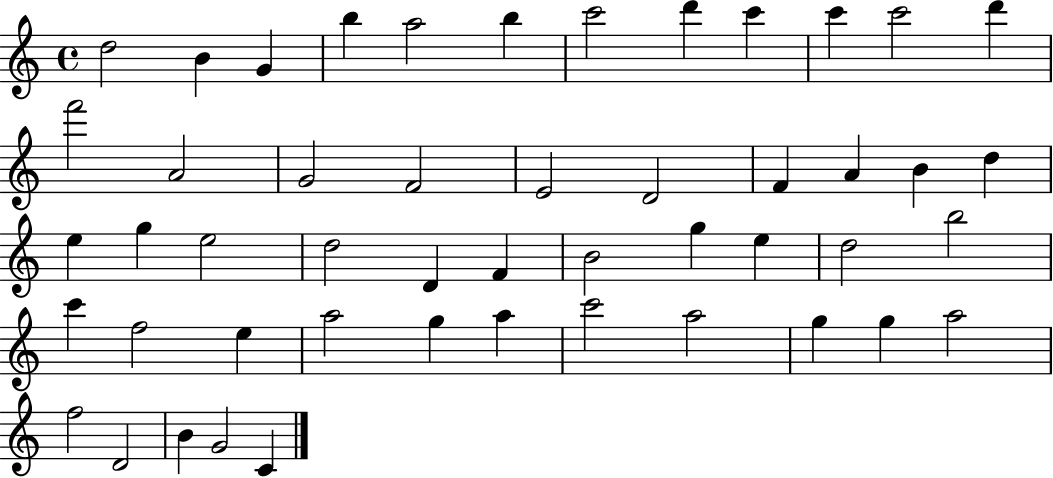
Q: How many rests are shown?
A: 0